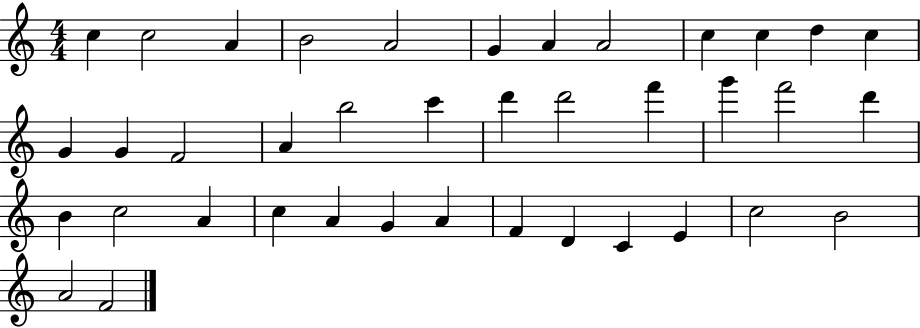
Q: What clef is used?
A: treble